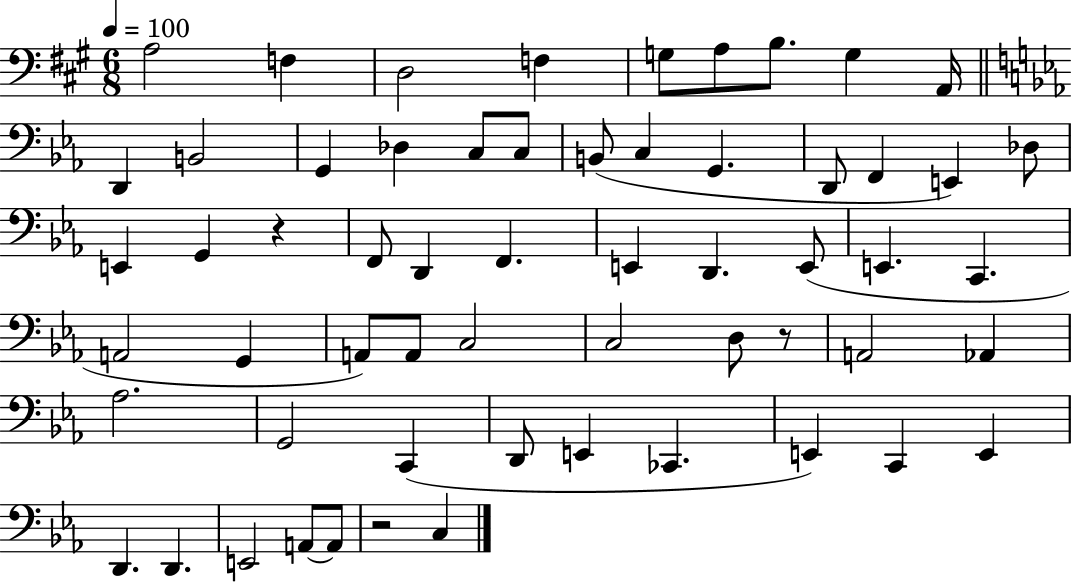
A3/h F3/q D3/h F3/q G3/e A3/e B3/e. G3/q A2/s D2/q B2/h G2/q Db3/q C3/e C3/e B2/e C3/q G2/q. D2/e F2/q E2/q Db3/e E2/q G2/q R/q F2/e D2/q F2/q. E2/q D2/q. E2/e E2/q. C2/q. A2/h G2/q A2/e A2/e C3/h C3/h D3/e R/e A2/h Ab2/q Ab3/h. G2/h C2/q D2/e E2/q Cb2/q. E2/q C2/q E2/q D2/q. D2/q. E2/h A2/e A2/e R/h C3/q